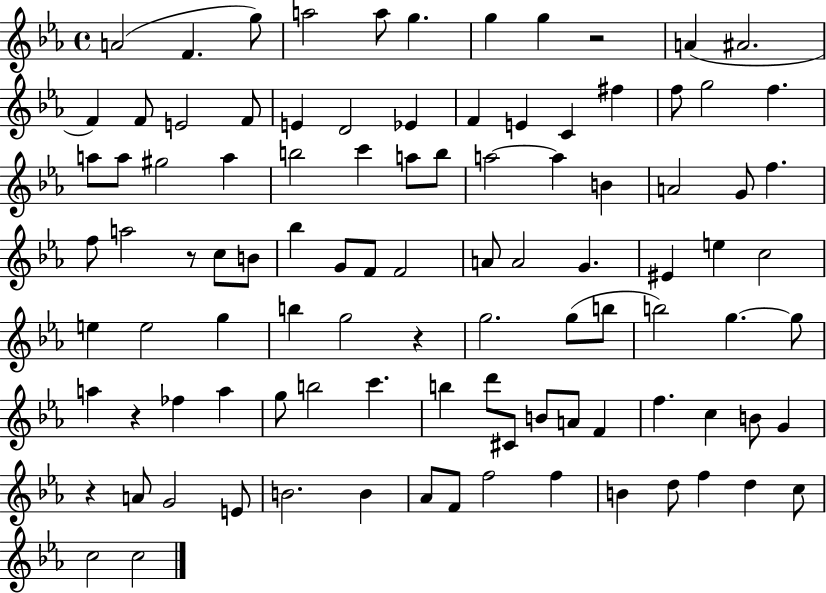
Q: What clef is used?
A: treble